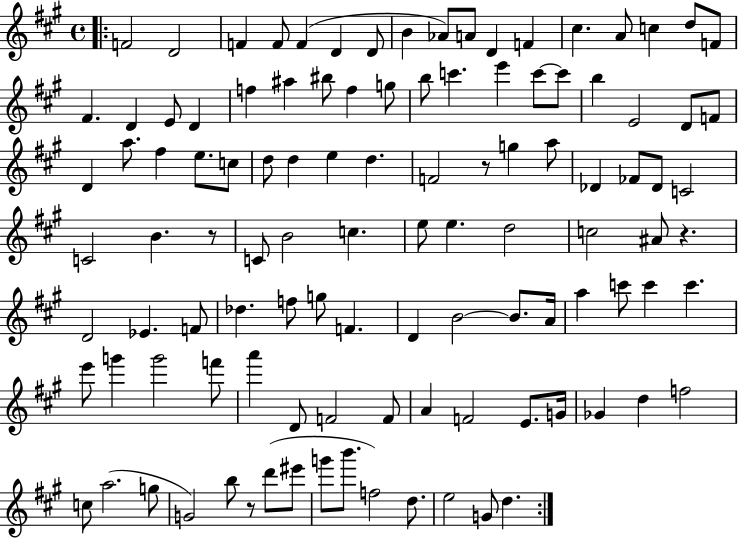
X:1
T:
M:C
L:1/8
K:A
|: =F4 D4 | =F2 =F (=F2 D2 D | B2 _A) =A D2 =F2 | c3 A =c2 d =F |
F3 D2 E D2 | =f2 ^a2 ^b =f2 =g | b =c'3 e'2 =c'- =c' | b2 E4 D =F |
D2 a3/2 f2 e3/2 =c | d d2 e2 d3 | =F4 z =g2 a | _D2 _F _D =C4 |
=C4 B3 z | =C B4 =c3 | e e3 d4 | =c4 ^A z3 |
D4 _E3 =F | _d3 =f =g =F3 | D2 B4- B3/2 A/2 | a2 =c' =c'2 =c'3 |
e' =g'2 =g'4 =f' | a'2 D =F4 =F | A2 =F4 E3/2 =G/2 | _G2 d2 =f4 |
=c (a6 =g | =G4) b z (d' ^e' | =g' b'3/2 =f4) d3/2 | e4 =G d3 :|